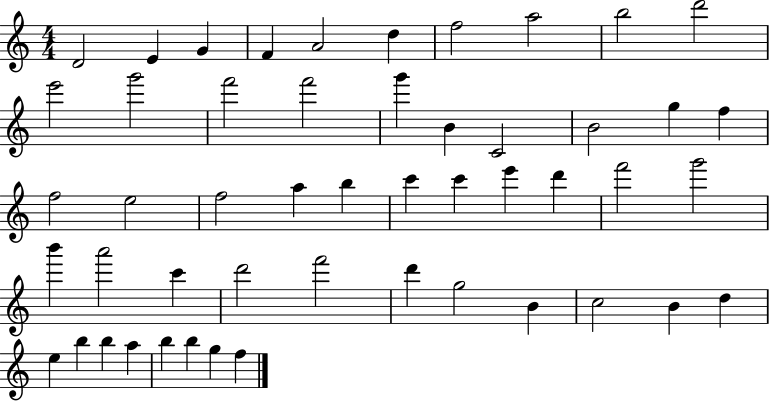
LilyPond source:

{
  \clef treble
  \numericTimeSignature
  \time 4/4
  \key c \major
  d'2 e'4 g'4 | f'4 a'2 d''4 | f''2 a''2 | b''2 d'''2 | \break e'''2 g'''2 | f'''2 f'''2 | g'''4 b'4 c'2 | b'2 g''4 f''4 | \break f''2 e''2 | f''2 a''4 b''4 | c'''4 c'''4 e'''4 d'''4 | f'''2 g'''2 | \break b'''4 a'''2 c'''4 | d'''2 f'''2 | d'''4 g''2 b'4 | c''2 b'4 d''4 | \break e''4 b''4 b''4 a''4 | b''4 b''4 g''4 f''4 | \bar "|."
}